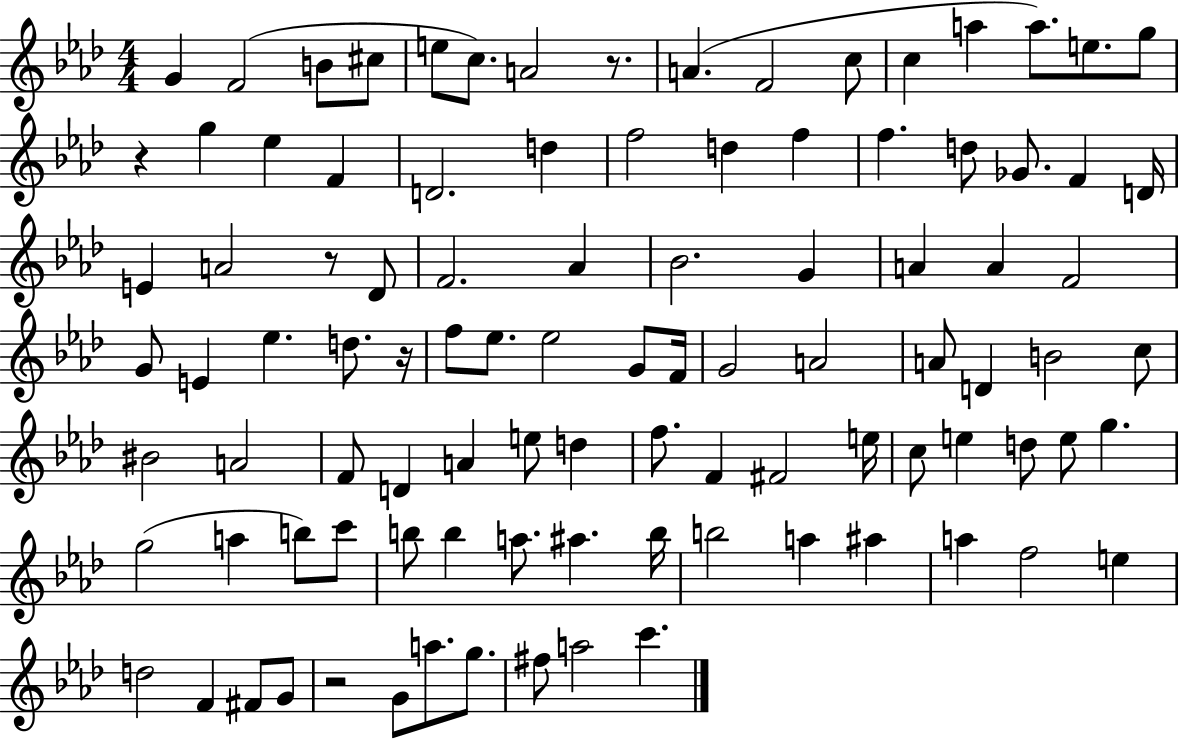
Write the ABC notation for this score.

X:1
T:
M:4/4
L:1/8
K:Ab
G2 (F4 =B ^c | =e c3/2) =A4 z3/2 | (=A3 F4 c | c2 =a2 =a3/2) =e3/2 g |
z2 g2 e2 F2 | =D6 =d2 | f4 =d2 f2 | f3 =d _G3/2 F2 =D/2 |
=E2 =A4 z D | F6 A2 | B6 G2 | =A2 =A2 F4 |
G =E2 _e3 =d3/2 z/2 | f e3/2 e4 G F/2 | G4 =A4 | =A =D2 =B4 c |
^B4 =A4 | F =D2 =A2 =e =d2 | f3/2 F2 ^F4 =e/2 | c =e2 =d =e g3 |
(g4 =a2 =b) c' | =b =b2 =a3/2 ^a3 =b/2 | =b4 =a2 ^a2 | =a2 f4 =e2 |
=d4 F2 ^F G | z4 G =a3/2 g3/2 | ^f =a4 c'3 |]